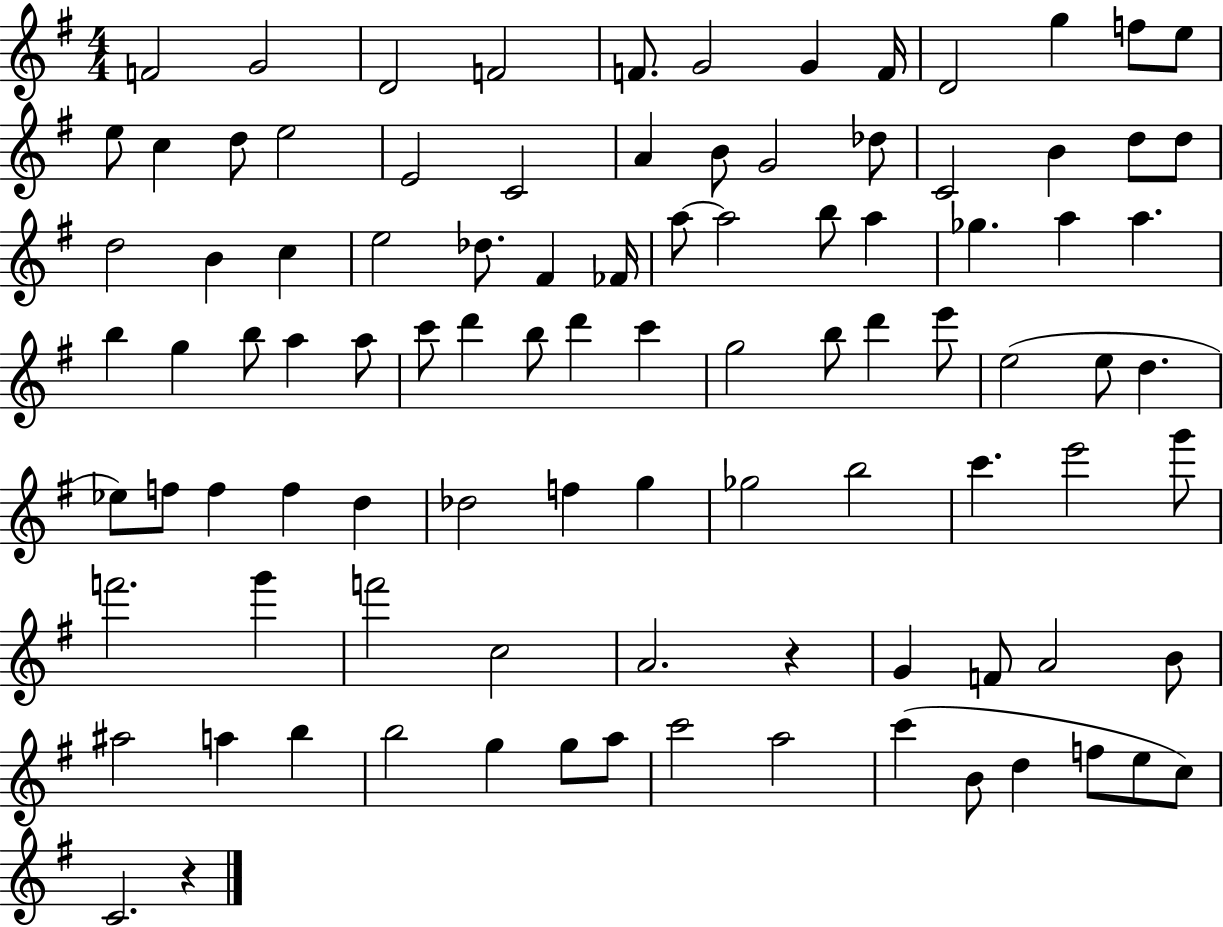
X:1
T:
M:4/4
L:1/8
K:G
=F4 G4 | D4 =F4 | =F3/2 G4 G2 =F/2 | D4 g2 =f e |
e c2 d e4 | E4 C4 | A2 B G4 _d | C4 B2 d d |
d4 B2 c2 | e4 _d3/2 F2 _F/2 | a- a4 b a2 | _g3 a2 a3 |
b2 g2 b a2 a | c' d'2 b d'2 c'2 | g4 b d'2 e' | (e4 e d3 |
_e) =f =f2 =f2 d2 | _d4 =f2 g2 | _g4 b4 | c'3 e'4 g' |
=f'6 g'2 | =f'4 c4 | A6 z2 | G2 =F A4 B |
^a4 =a2 b2 | b4 g2 g a | c'4 a4 | (c'2 B d2 =f e c) |
C6 z2 |]